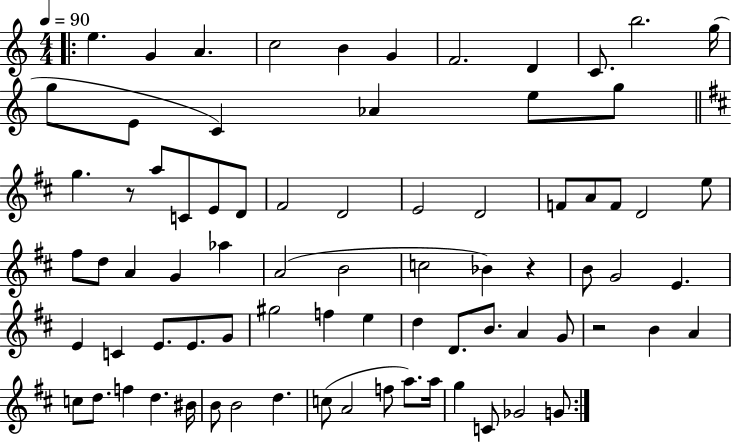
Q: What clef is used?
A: treble